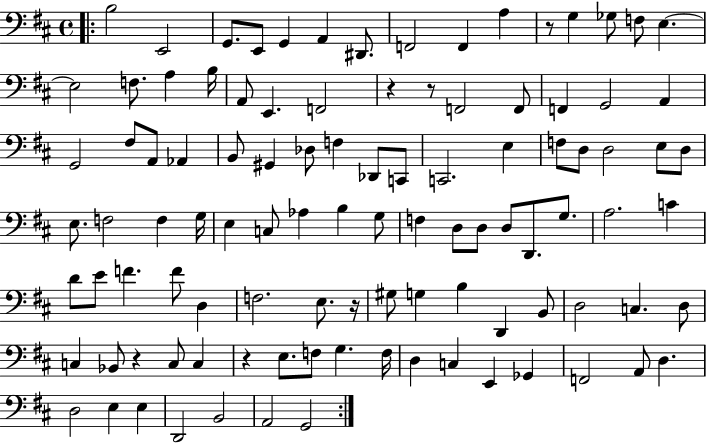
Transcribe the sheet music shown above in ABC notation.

X:1
T:
M:C
L:1/8
K:D clef=bass
|: B,4 E,,4 | G,,3/2 E,, G,,2 A,,2 ^D,,3/2 | =F,,4 =F,,2 A,2 | z G,2 _G, =F, E,3- |
E,4 =F,3/2 A,2 B,/2 | A,, E,,3 =F,,4 | z2 z =F,,4 =F,, | =F,,2 G,,4 A,,2 |
G,,4 F, A,, _A,,2 | B,, ^G,,2 _D, =F,2 _D,, =C,, | =C,,6 E,2 | =F, D, D,4 E, D, |
E,3/2 =F,4 =F,2 G,/2 | E,2 =C, _A,2 B,2 G, | =F,2 D, D, D, D,,3/2 G,3/2 | A,6 =C2 |
D E =F3 =F D,2 | =F,6 E,3/2 z/2 | ^G, =G,2 B,2 D,,2 B,, | D,4 =C,3 D, |
=C,2 _B,, z2 =C, =C,2 | z2 E,3/2 =F, G,3 =F,/2 | D,2 =C,2 E,,2 _G,,2 | =F,,4 A,, D,3 |
D,4 E,2 E,2 | D,,4 B,,4 | A,,4 G,,4 :|